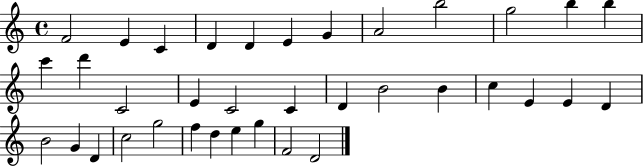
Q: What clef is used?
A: treble